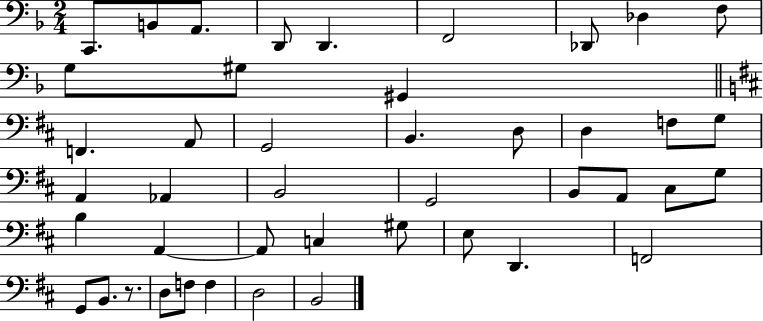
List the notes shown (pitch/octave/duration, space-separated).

C2/e. B2/e A2/e. D2/e D2/q. F2/h Db2/e Db3/q F3/e G3/e G#3/e G#2/q F2/q. A2/e G2/h B2/q. D3/e D3/q F3/e G3/e A2/q Ab2/q B2/h G2/h B2/e A2/e C#3/e G3/e B3/q A2/q A2/e C3/q G#3/e E3/e D2/q. F2/h G2/e B2/e. R/e. D3/e F3/e F3/q D3/h B2/h